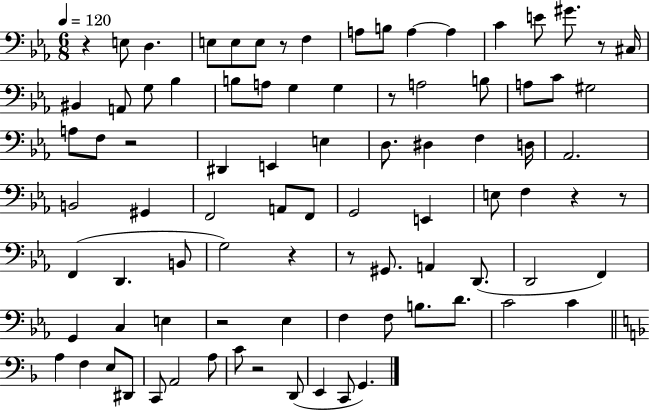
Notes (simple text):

R/q E3/e D3/q. E3/e E3/e E3/e R/e F3/q A3/e B3/e A3/q A3/q C4/q E4/e G#4/e. R/e C#3/s B#2/q A2/e G3/e Bb3/q B3/e A3/e G3/q G3/q R/e A3/h B3/e A3/e C4/e G#3/h A3/e F3/e R/h D#2/q E2/q E3/q D3/e. D#3/q F3/q D3/s Ab2/h. B2/h G#2/q F2/h A2/e F2/e G2/h E2/q E3/e F3/q R/q R/e F2/q D2/q. B2/e G3/h R/q R/e G#2/e. A2/q D2/e. D2/h F2/q G2/q C3/q E3/q R/h Eb3/q F3/q F3/e B3/e. D4/e. C4/h C4/q A3/q F3/q E3/e D#2/e C2/e A2/h A3/e C4/e R/h D2/e E2/q C2/e G2/q.